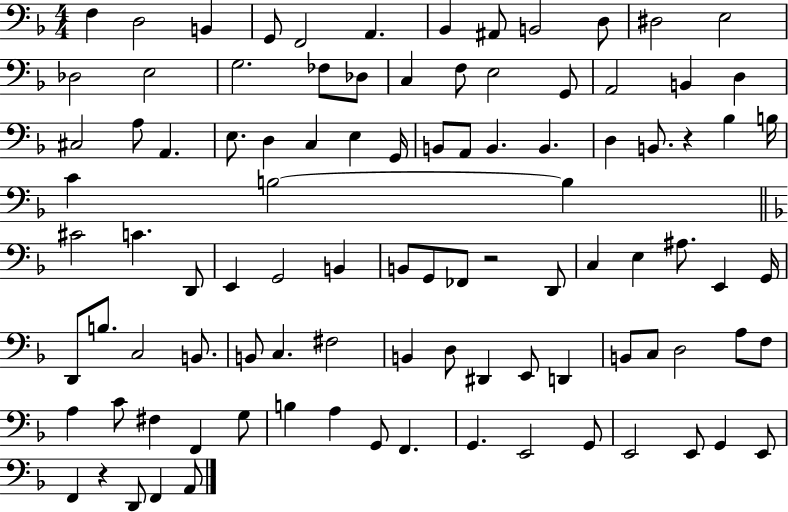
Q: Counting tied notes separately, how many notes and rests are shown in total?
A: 98